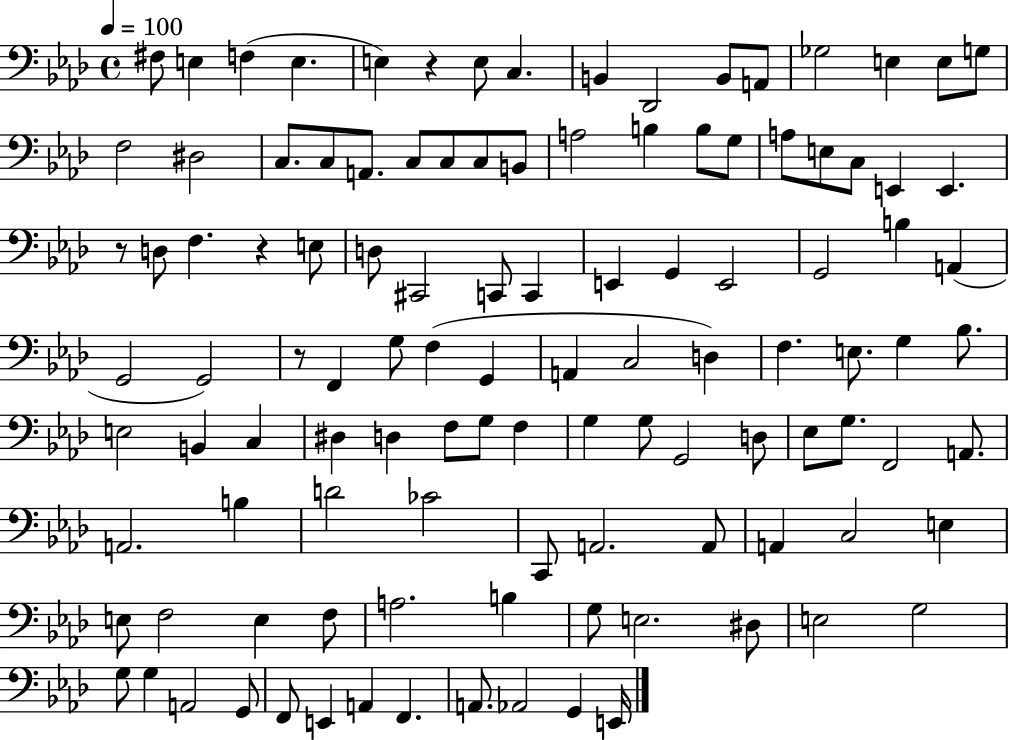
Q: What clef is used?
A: bass